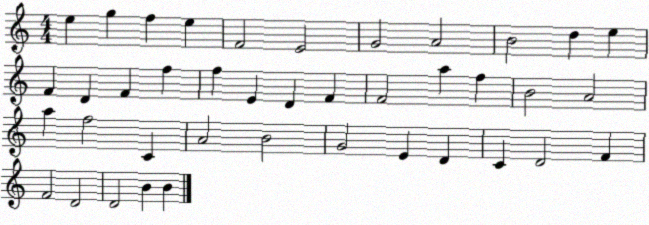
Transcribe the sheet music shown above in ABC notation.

X:1
T:
M:4/4
L:1/8
K:C
e2 g2 f2 e2 | F4 E4 | G4 A4 | B4 d2 e2 |
F2 D2 F2 f2 | f2 E2 D2 F2 | F4 a2 f2 | B4 A4 |
a2 f4 C2 | A4 B4 | G4 E2 D2 | C2 D4 F2 |
F4 D4 | D4 B2 B2 |]